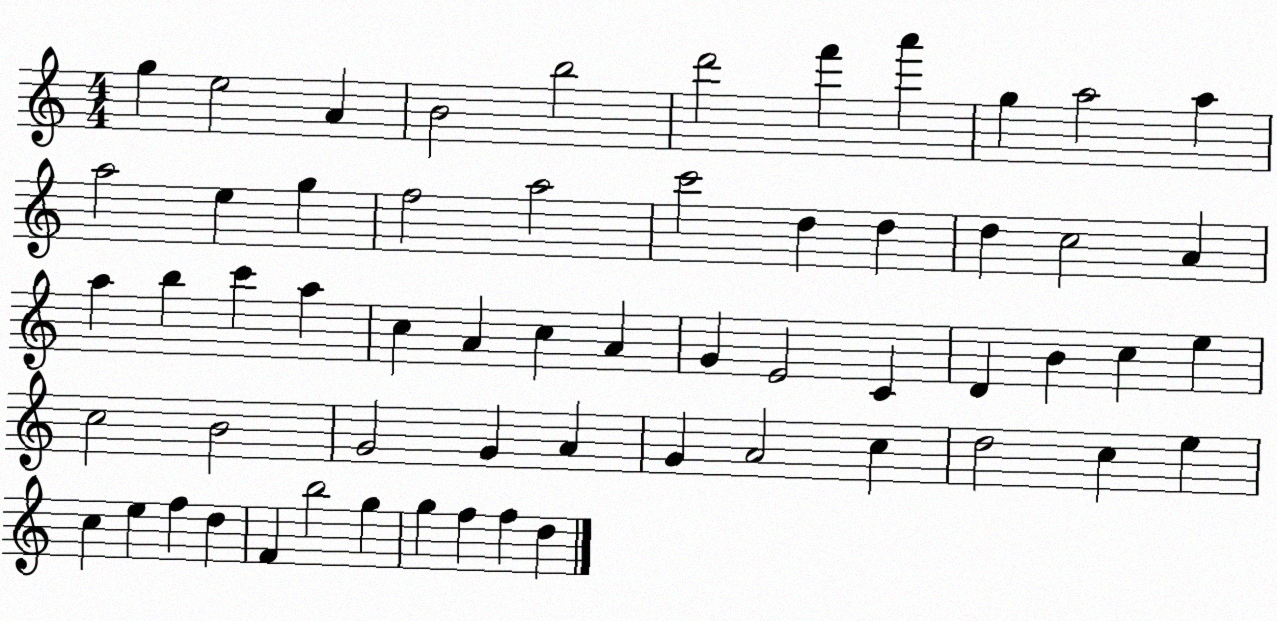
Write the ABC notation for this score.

X:1
T:
M:4/4
L:1/8
K:C
g2 e4 A2 | B4 b4 | d'4 f'2 a'2 | g2 a4 a2 |
a4 e2 g2 | f4 a4 | c'4 d2 d2 | d2 c4 A2 |
a2 b2 c'2 a2 | c2 A2 c2 A2 | G2 E4 C2 | D2 B2 c2 e2 |
c4 B4 | G4 G2 A2 | G2 A4 c2 | d4 c2 e2 |
c2 e2 f2 d2 | F2 b4 g2 | g2 f2 f2 d2 |]